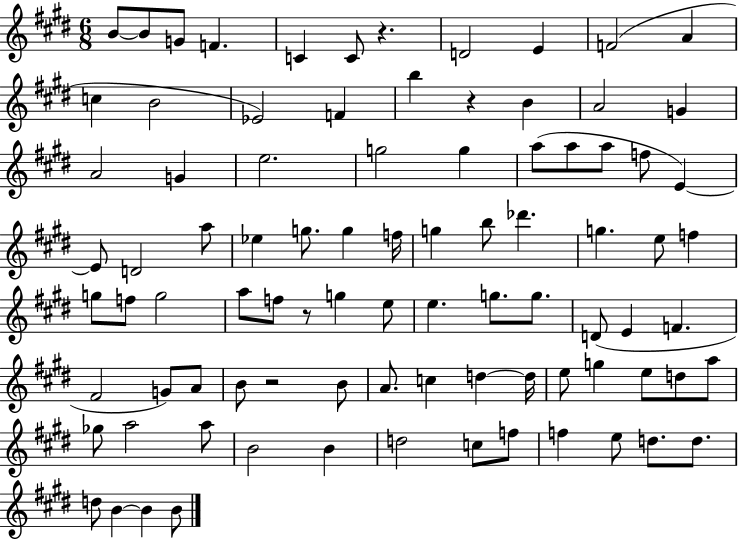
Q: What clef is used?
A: treble